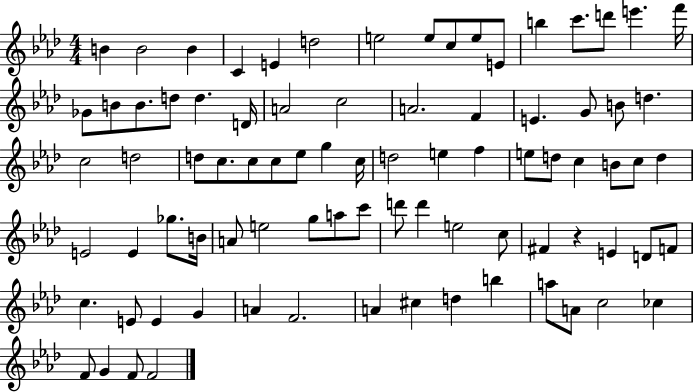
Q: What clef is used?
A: treble